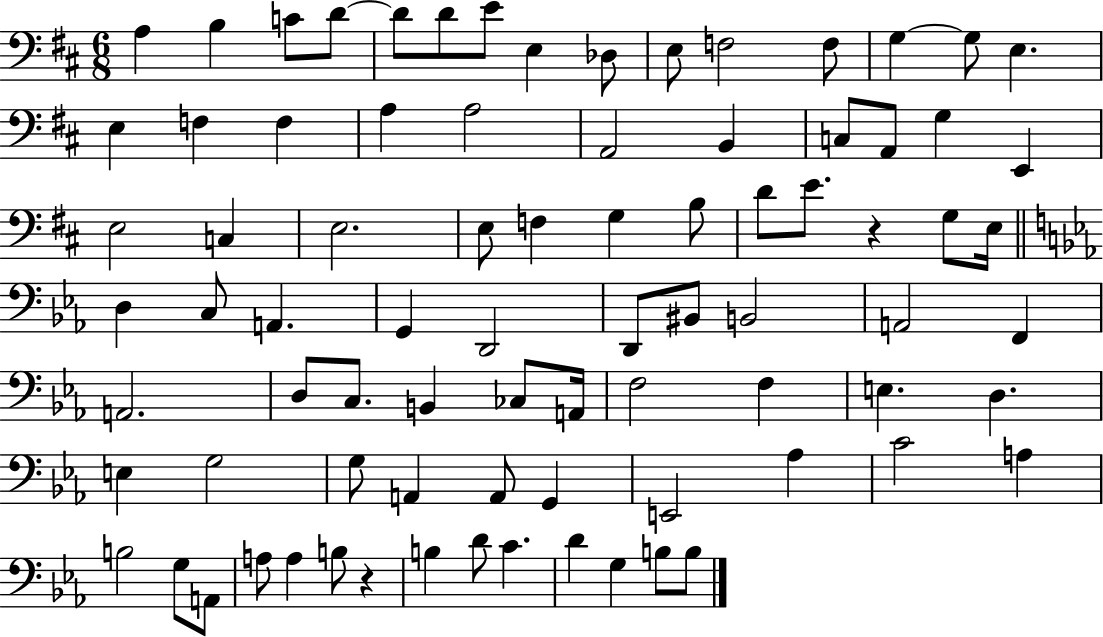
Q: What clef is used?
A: bass